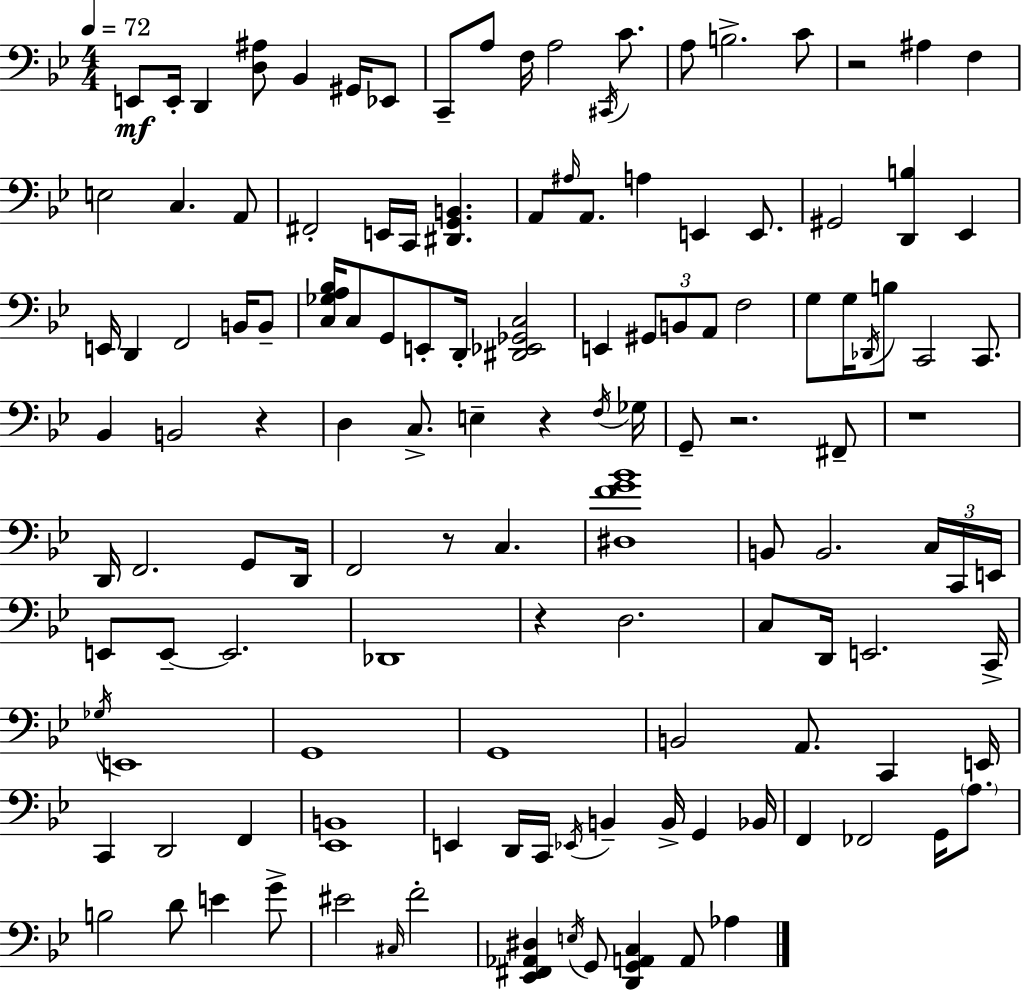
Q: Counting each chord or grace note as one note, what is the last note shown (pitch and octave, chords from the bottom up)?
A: Ab3